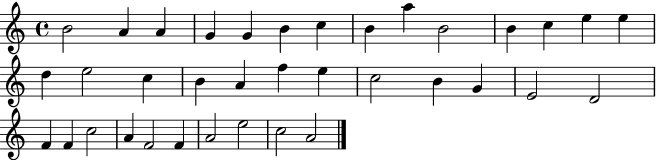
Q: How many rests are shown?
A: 0